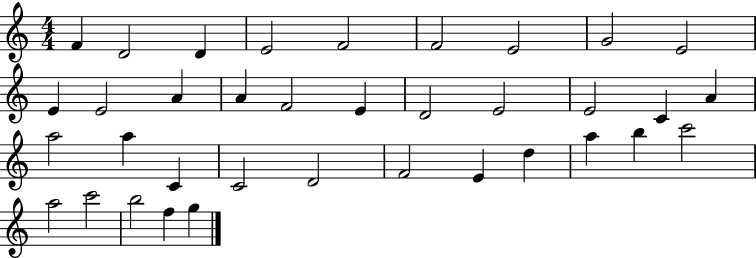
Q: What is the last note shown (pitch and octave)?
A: G5